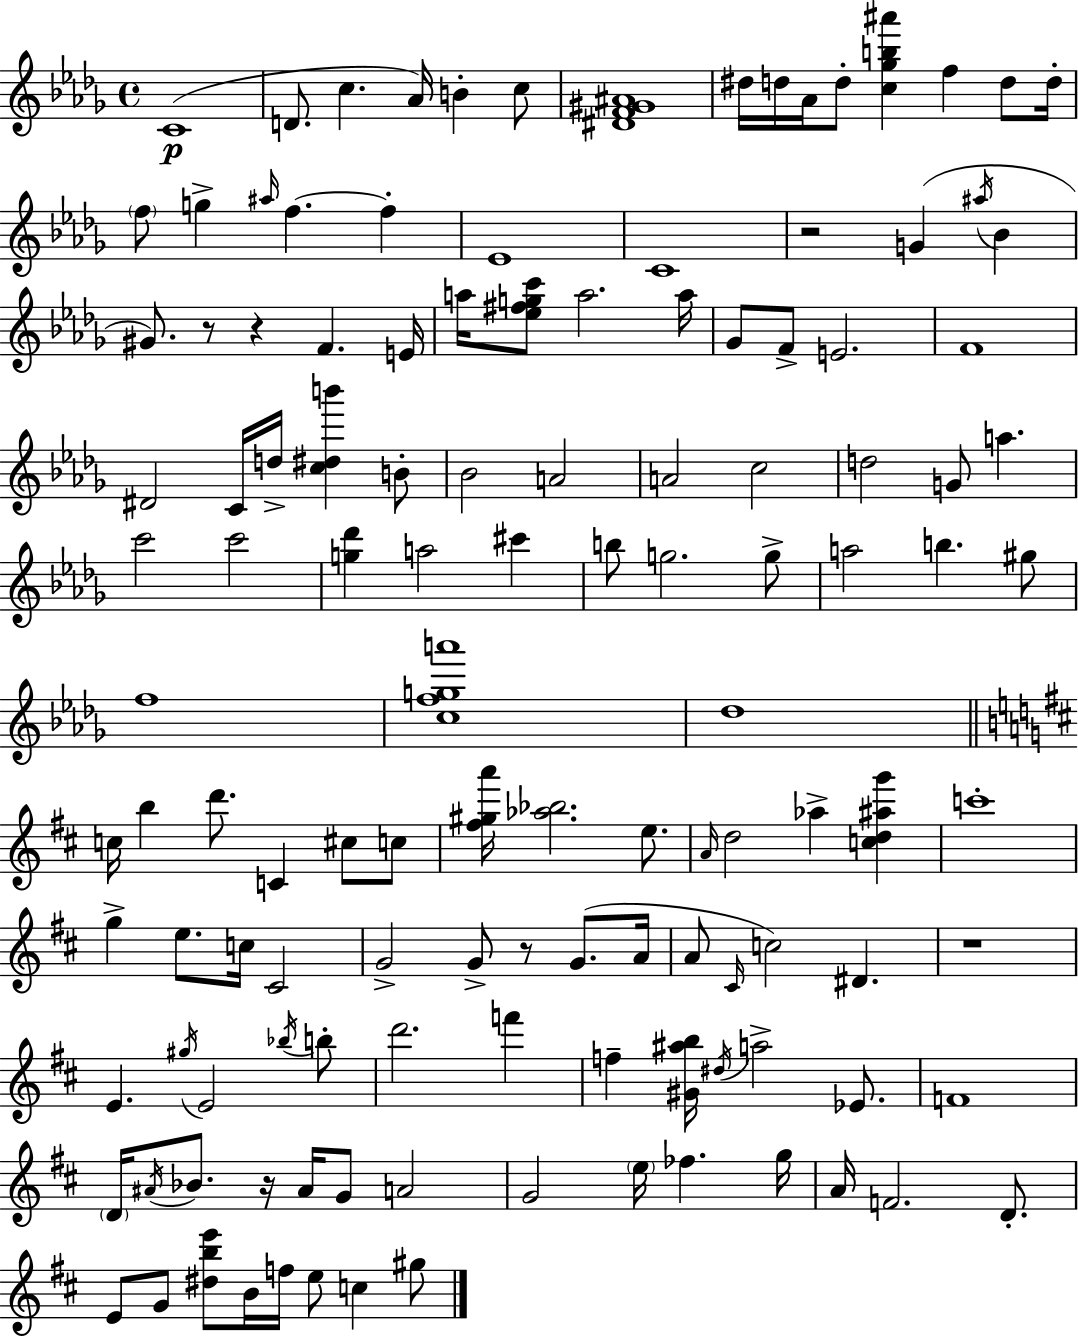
{
  \clef treble
  \time 4/4
  \defaultTimeSignature
  \key bes \minor
  c'1(\p | d'8. c''4. aes'16) b'4-. c''8 | <dis' f' gis' ais'>1 | dis''16 d''16 aes'16 d''8-. <c'' ges'' b'' ais'''>4 f''4 d''8 d''16-. | \break \parenthesize f''8 g''4-> \grace { ais''16 } f''4.~ f''4-. | ees'1 | c'1 | r2 g'4( \acciaccatura { ais''16 } bes'4 | \break gis'8.) r8 r4 f'4. e'16 | a''16 <ees'' fis'' g'' c'''>8 a''2. a''16 | ges'8 f'8-> e'2. | f'1 | \break dis'2 c'16 d''16-> <c'' dis'' b'''>4 b'8-. | bes'2 a'2 | a'2 c''2 | d''2 g'8 a''4. | \break c'''2 c'''2 | <g'' des'''>4 a''2 cis'''4 | b''8 g''2. g''8-> | a''2 b''4. gis''8 | \break f''1 | <c'' f'' g'' a'''>1 | des''1 | \bar "||" \break \key b \minor c''16 b''4 d'''8. c'4 cis''8 c''8 | <fis'' gis'' a'''>16 <aes'' bes''>2. e''8. | \grace { a'16 } d''2 aes''4-> <c'' d'' ais'' g'''>4 | c'''1-. | \break g''4-> e''8. c''16 cis'2 | g'2-> g'8-> r8 g'8.( a'16 | a'8 \grace { cis'16 }) c''2 dis'4. | r1 | \break e'4. \acciaccatura { gis''16 } e'2 \acciaccatura { bes''16 } b''8-. | d'''2. f'''4 | f''4-- <gis' ais'' b''>16 \acciaccatura { dis''16 } a''2-> ees'8. | f'1 | \break \parenthesize d'16 \acciaccatura { ais'16 } bes'8. r16 ais'16 g'8 a'2 | g'2 \parenthesize e''16 fes''4. g''16 | a'16 f'2. d'8.-. | e'8 g'8 <dis'' b'' e'''>8 b'16 f''16 e''8 c''4 gis''8 | \break \bar "|."
}